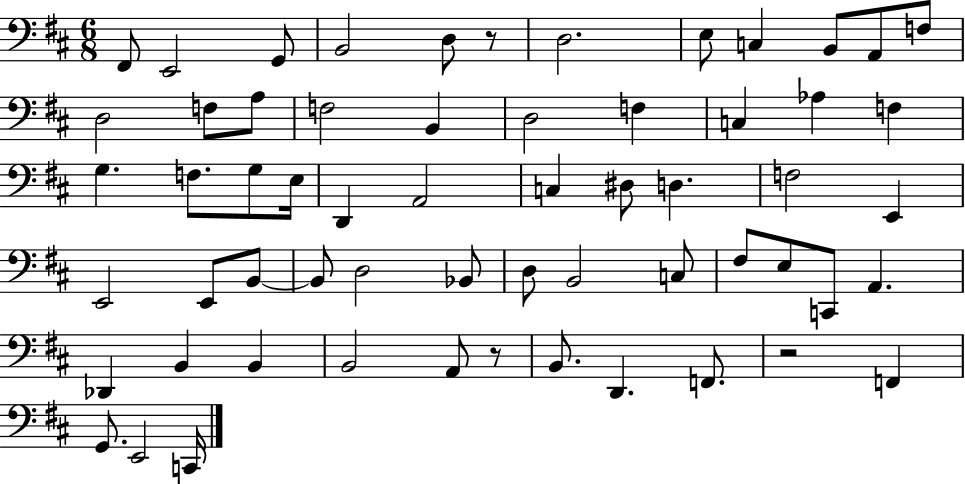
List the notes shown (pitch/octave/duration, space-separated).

F#2/e E2/h G2/e B2/h D3/e R/e D3/h. E3/e C3/q B2/e A2/e F3/e D3/h F3/e A3/e F3/h B2/q D3/h F3/q C3/q Ab3/q F3/q G3/q. F3/e. G3/e E3/s D2/q A2/h C3/q D#3/e D3/q. F3/h E2/q E2/h E2/e B2/e B2/e D3/h Bb2/e D3/e B2/h C3/e F#3/e E3/e C2/e A2/q. Db2/q B2/q B2/q B2/h A2/e R/e B2/e. D2/q. F2/e. R/h F2/q G2/e. E2/h C2/s